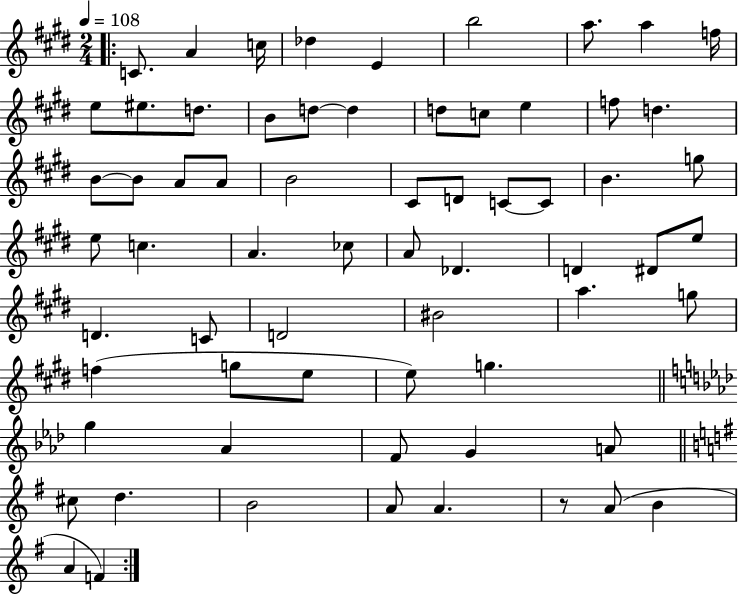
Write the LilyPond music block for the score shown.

{
  \clef treble
  \numericTimeSignature
  \time 2/4
  \key e \major
  \tempo 4 = 108
  \repeat volta 2 { \bar ".|:" c'8. a'4 c''16 | des''4 e'4 | b''2 | a''8. a''4 f''16 | \break e''8 eis''8. d''8. | b'8 d''8~ d''4 | d''8 c''8 e''4 | f''8 d''4. | \break b'8~ b'8 a'8 a'8 | b'2 | cis'8 d'8 c'8~ c'8 | b'4. g''8 | \break e''8 c''4. | a'4. ces''8 | a'8 des'4. | d'4 dis'8 e''8 | \break d'4. c'8 | d'2 | bis'2 | a''4. g''8 | \break f''4( g''8 e''8 | e''8) g''4. | \bar "||" \break \key aes \major g''4 aes'4 | f'8 g'4 a'8 | \bar "||" \break \key g \major cis''8 d''4. | b'2 | a'8 a'4. | r8 a'8( b'4 | \break a'4 f'4) | }
}